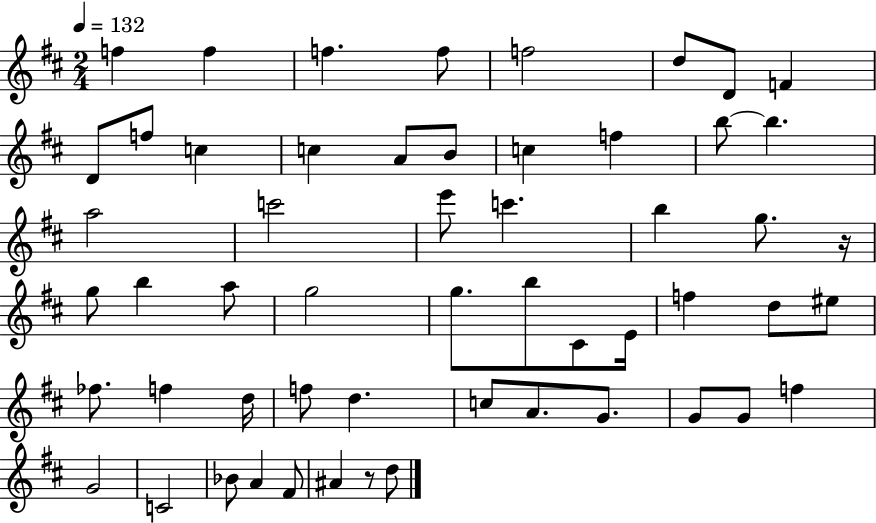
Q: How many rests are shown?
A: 2